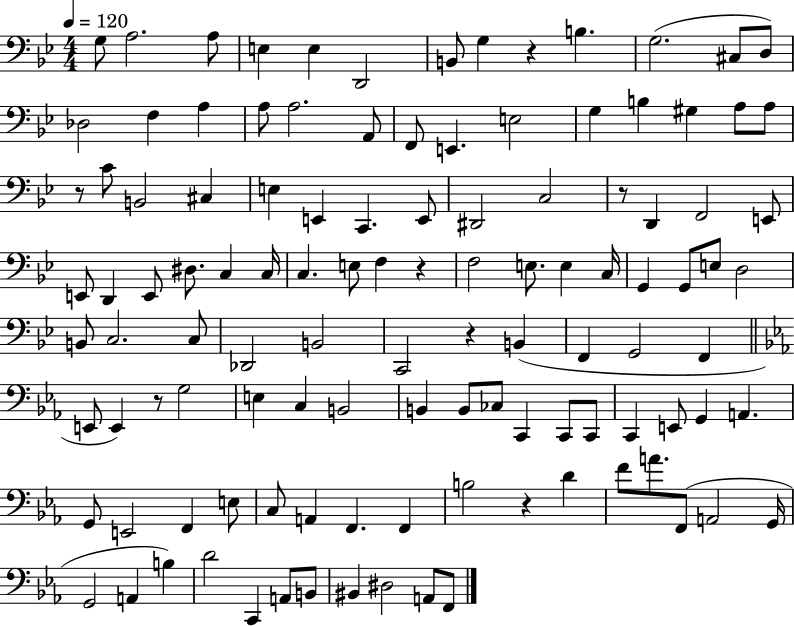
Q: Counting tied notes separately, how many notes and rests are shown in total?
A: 114